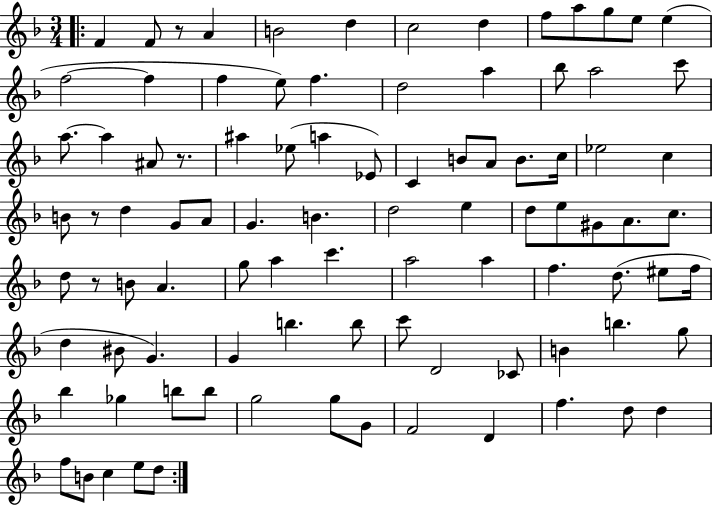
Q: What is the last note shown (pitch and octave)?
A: D5